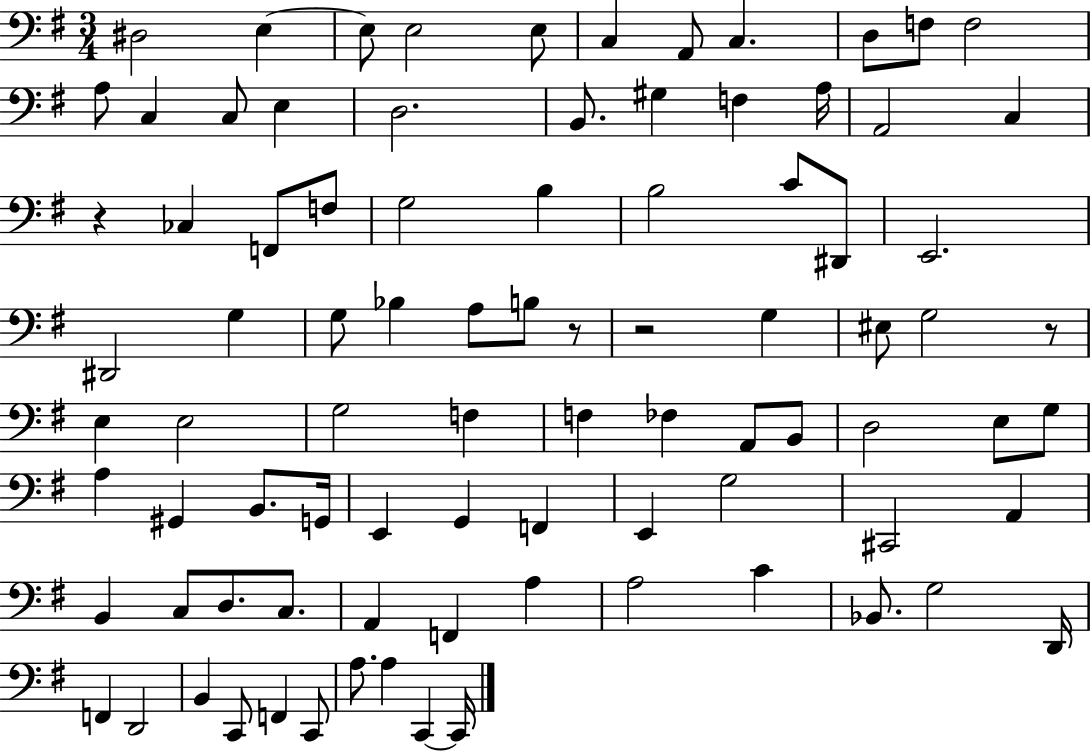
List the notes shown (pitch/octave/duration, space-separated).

D#3/h E3/q E3/e E3/h E3/e C3/q A2/e C3/q. D3/e F3/e F3/h A3/e C3/q C3/e E3/q D3/h. B2/e. G#3/q F3/q A3/s A2/h C3/q R/q Cb3/q F2/e F3/e G3/h B3/q B3/h C4/e D#2/e E2/h. D#2/h G3/q G3/e Bb3/q A3/e B3/e R/e R/h G3/q E#3/e G3/h R/e E3/q E3/h G3/h F3/q F3/q Fb3/q A2/e B2/e D3/h E3/e G3/e A3/q G#2/q B2/e. G2/s E2/q G2/q F2/q E2/q G3/h C#2/h A2/q B2/q C3/e D3/e. C3/e. A2/q F2/q A3/q A3/h C4/q Bb2/e. G3/h D2/s F2/q D2/h B2/q C2/e F2/q C2/e A3/e. A3/q C2/q C2/s